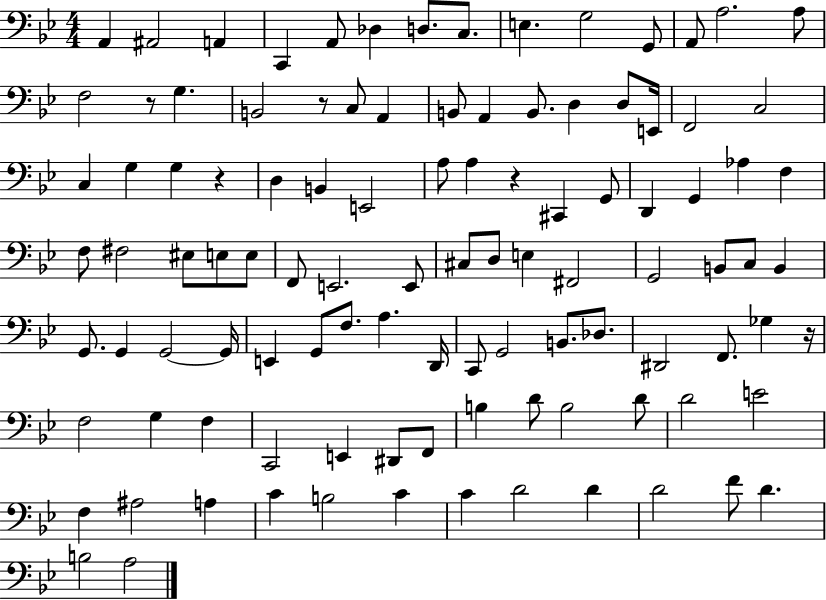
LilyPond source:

{
  \clef bass
  \numericTimeSignature
  \time 4/4
  \key bes \major
  a,4 ais,2 a,4 | c,4 a,8 des4 d8. c8. | e4. g2 g,8 | a,8 a2. a8 | \break f2 r8 g4. | b,2 r8 c8 a,4 | b,8 a,4 b,8. d4 d8 e,16 | f,2 c2 | \break c4 g4 g4 r4 | d4 b,4 e,2 | a8 a4 r4 cis,4 g,8 | d,4 g,4 aes4 f4 | \break f8 fis2 eis8 e8 e8 | f,8 e,2. e,8 | cis8 d8 e4 fis,2 | g,2 b,8 c8 b,4 | \break g,8. g,4 g,2~ g,16 | e,4 g,8 f8. a4. d,16 | c,8 g,2 b,8. des8. | dis,2 f,8. ges4 r16 | \break f2 g4 f4 | c,2 e,4 dis,8 f,8 | b4 d'8 b2 d'8 | d'2 e'2 | \break f4 ais2 a4 | c'4 b2 c'4 | c'4 d'2 d'4 | d'2 f'8 d'4. | \break b2 a2 | \bar "|."
}